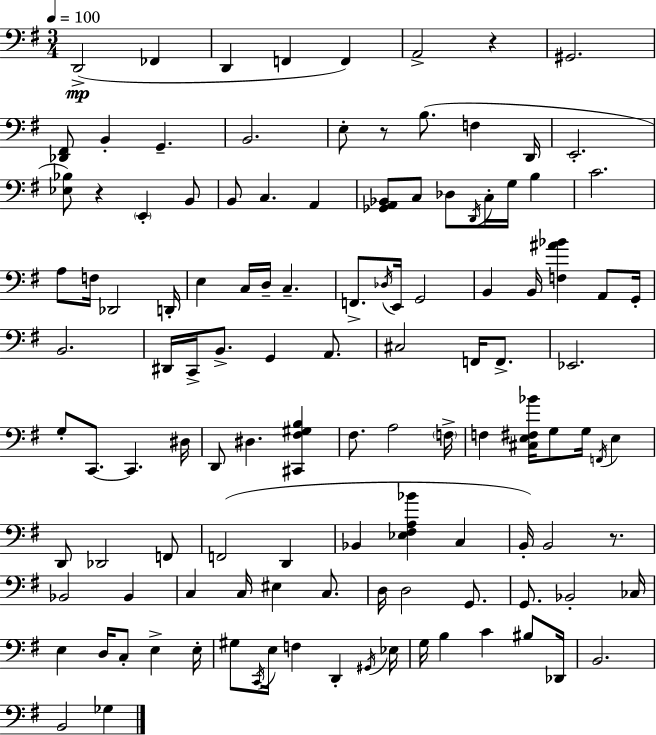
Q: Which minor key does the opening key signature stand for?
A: E minor